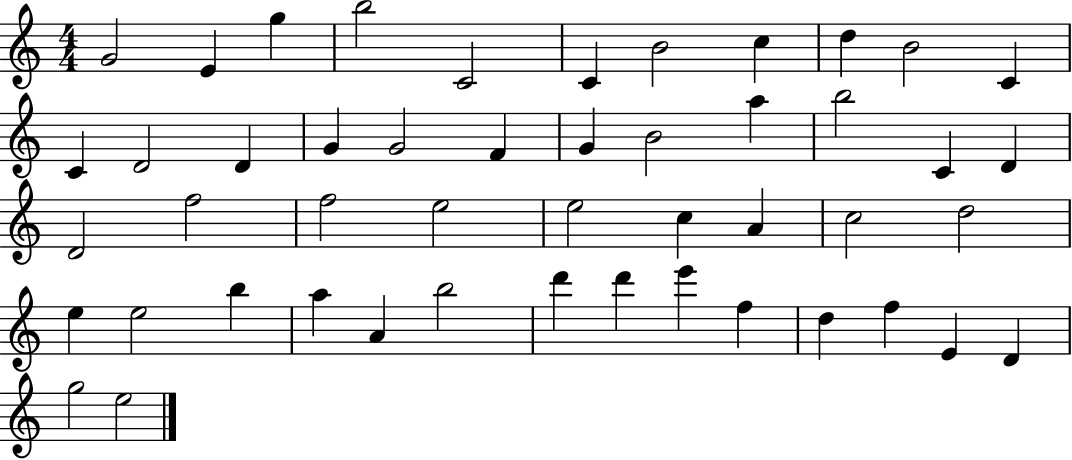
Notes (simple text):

G4/h E4/q G5/q B5/h C4/h C4/q B4/h C5/q D5/q B4/h C4/q C4/q D4/h D4/q G4/q G4/h F4/q G4/q B4/h A5/q B5/h C4/q D4/q D4/h F5/h F5/h E5/h E5/h C5/q A4/q C5/h D5/h E5/q E5/h B5/q A5/q A4/q B5/h D6/q D6/q E6/q F5/q D5/q F5/q E4/q D4/q G5/h E5/h